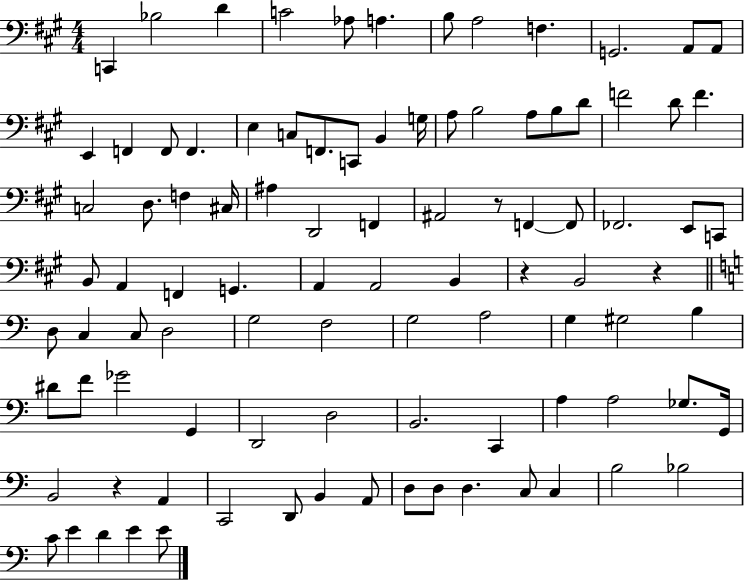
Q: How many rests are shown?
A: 4